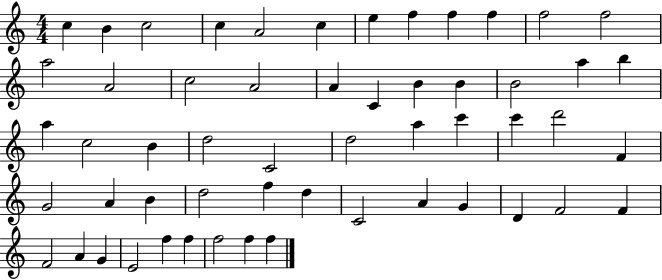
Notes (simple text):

C5/q B4/q C5/h C5/q A4/h C5/q E5/q F5/q F5/q F5/q F5/h F5/h A5/h A4/h C5/h A4/h A4/q C4/q B4/q B4/q B4/h A5/q B5/q A5/q C5/h B4/q D5/h C4/h D5/h A5/q C6/q C6/q D6/h F4/q G4/h A4/q B4/q D5/h F5/q D5/q C4/h A4/q G4/q D4/q F4/h F4/q F4/h A4/q G4/q E4/h F5/q F5/q F5/h F5/q F5/q